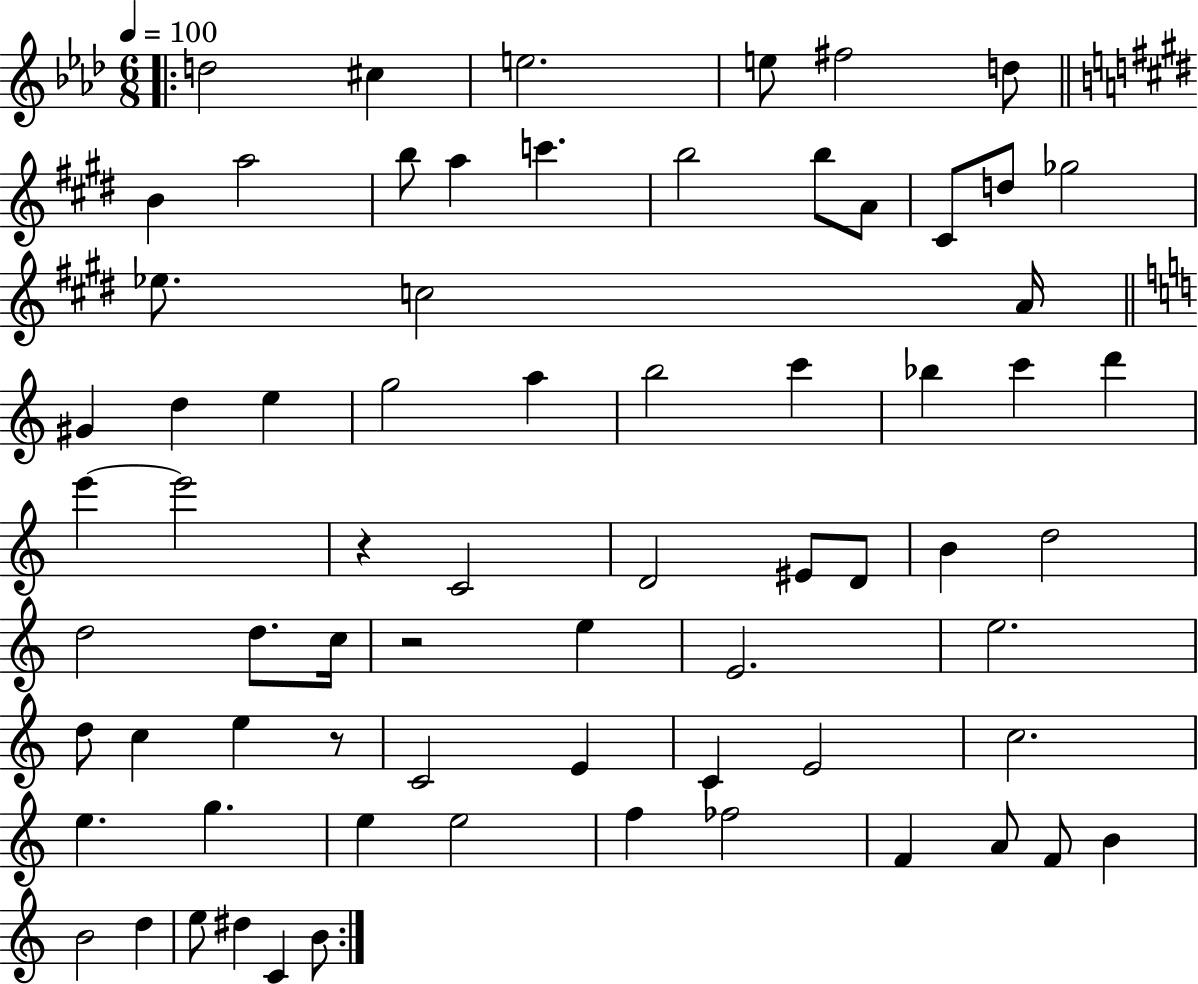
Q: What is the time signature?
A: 6/8